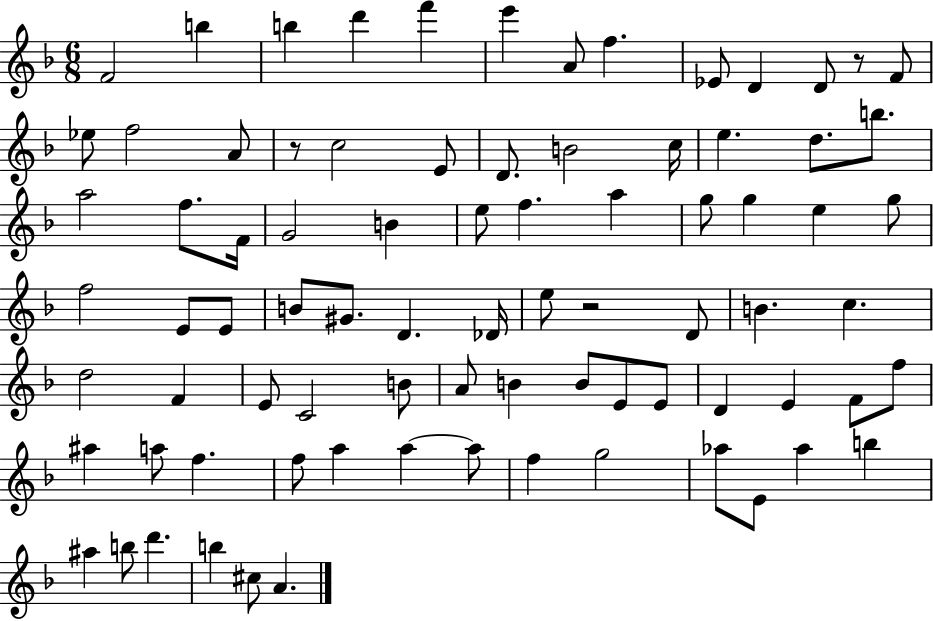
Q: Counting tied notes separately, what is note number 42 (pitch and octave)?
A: Db4